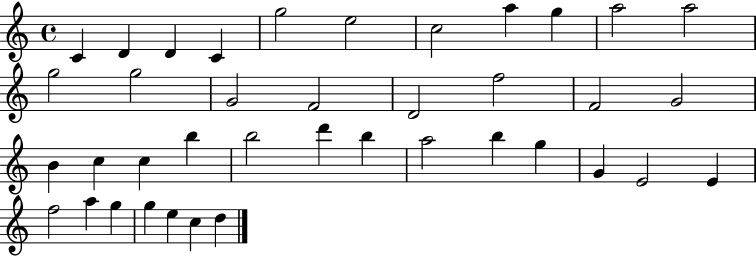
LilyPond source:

{
  \clef treble
  \time 4/4
  \defaultTimeSignature
  \key c \major
  c'4 d'4 d'4 c'4 | g''2 e''2 | c''2 a''4 g''4 | a''2 a''2 | \break g''2 g''2 | g'2 f'2 | d'2 f''2 | f'2 g'2 | \break b'4 c''4 c''4 b''4 | b''2 d'''4 b''4 | a''2 b''4 g''4 | g'4 e'2 e'4 | \break f''2 a''4 g''4 | g''4 e''4 c''4 d''4 | \bar "|."
}